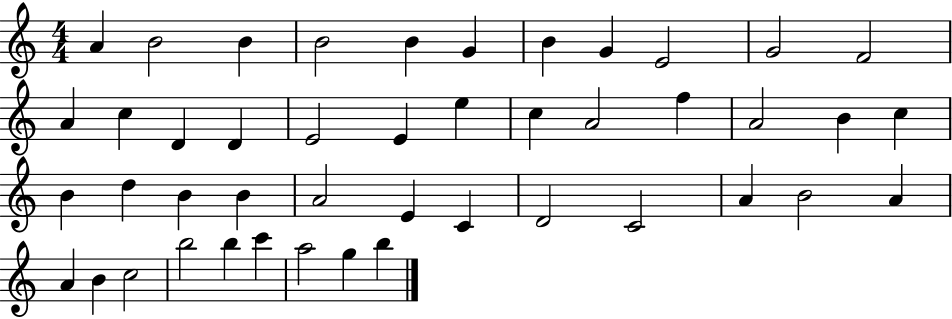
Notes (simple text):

A4/q B4/h B4/q B4/h B4/q G4/q B4/q G4/q E4/h G4/h F4/h A4/q C5/q D4/q D4/q E4/h E4/q E5/q C5/q A4/h F5/q A4/h B4/q C5/q B4/q D5/q B4/q B4/q A4/h E4/q C4/q D4/h C4/h A4/q B4/h A4/q A4/q B4/q C5/h B5/h B5/q C6/q A5/h G5/q B5/q